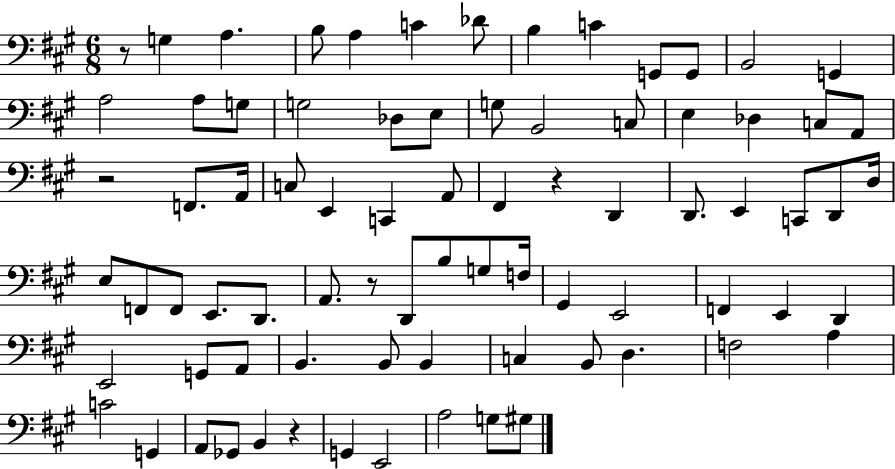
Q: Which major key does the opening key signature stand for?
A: A major